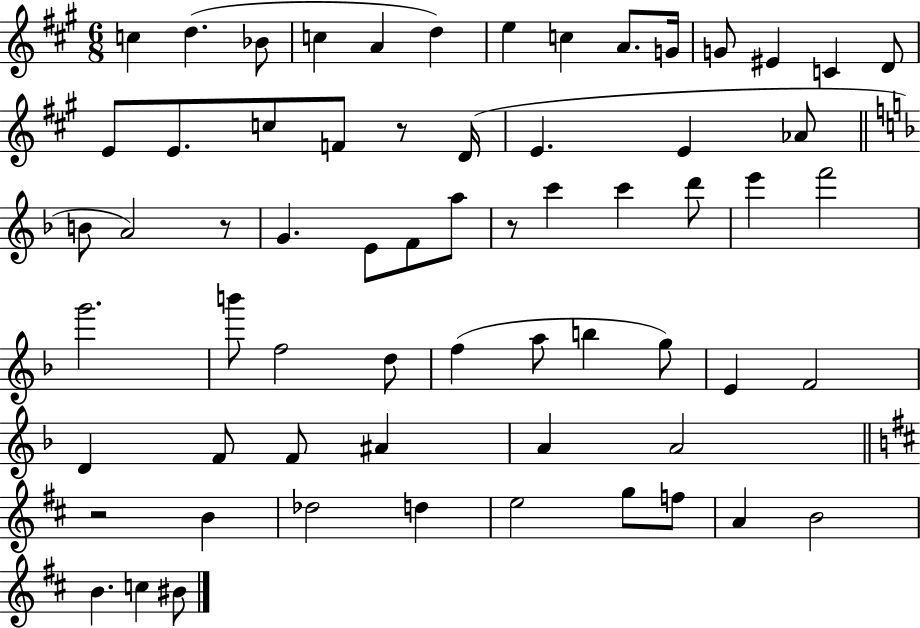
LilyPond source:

{
  \clef treble
  \numericTimeSignature
  \time 6/8
  \key a \major
  c''4 d''4.( bes'8 | c''4 a'4 d''4) | e''4 c''4 a'8. g'16 | g'8 eis'4 c'4 d'8 | \break e'8 e'8. c''8 f'8 r8 d'16( | e'4. e'4 aes'8 | \bar "||" \break \key d \minor b'8 a'2) r8 | g'4. e'8 f'8 a''8 | r8 c'''4 c'''4 d'''8 | e'''4 f'''2 | \break g'''2. | b'''8 f''2 d''8 | f''4( a''8 b''4 g''8) | e'4 f'2 | \break d'4 f'8 f'8 ais'4 | a'4 a'2 | \bar "||" \break \key b \minor r2 b'4 | des''2 d''4 | e''2 g''8 f''8 | a'4 b'2 | \break b'4. c''4 bis'8 | \bar "|."
}